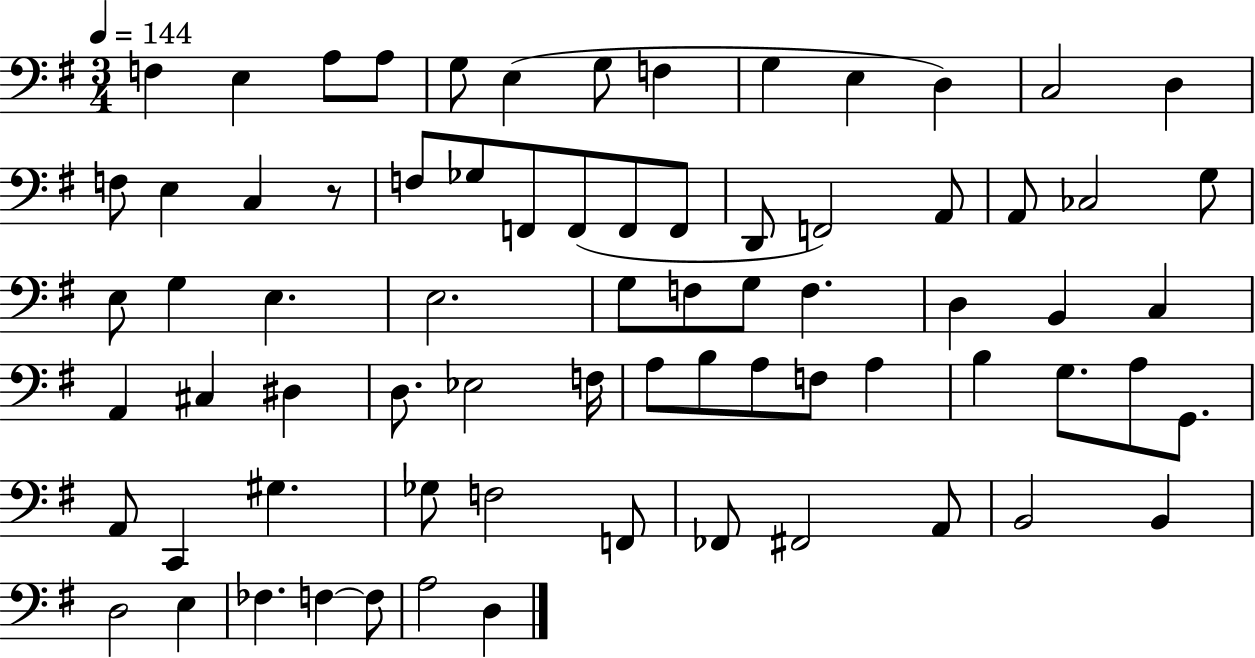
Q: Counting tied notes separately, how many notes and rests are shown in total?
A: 73